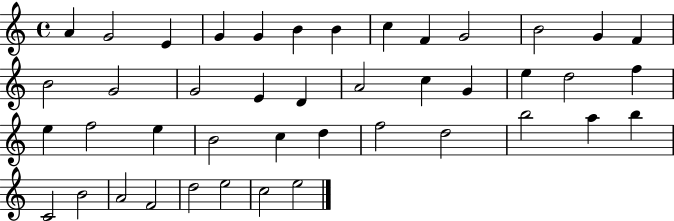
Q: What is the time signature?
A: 4/4